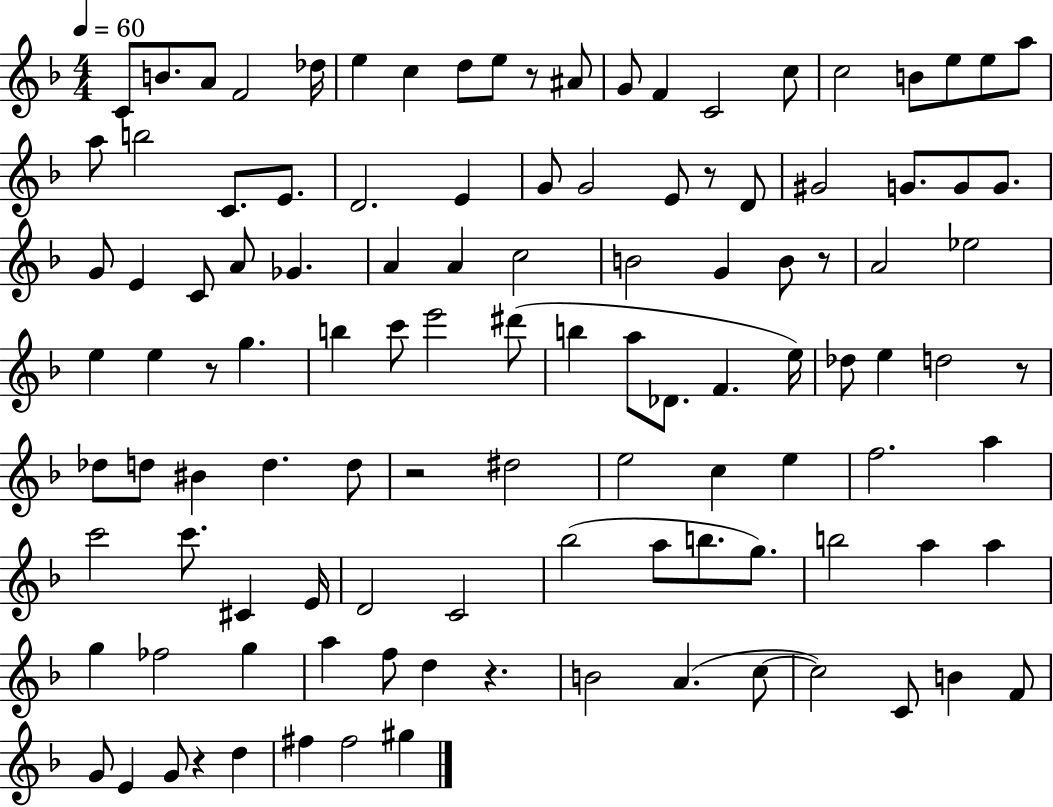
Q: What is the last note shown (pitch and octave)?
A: G#5